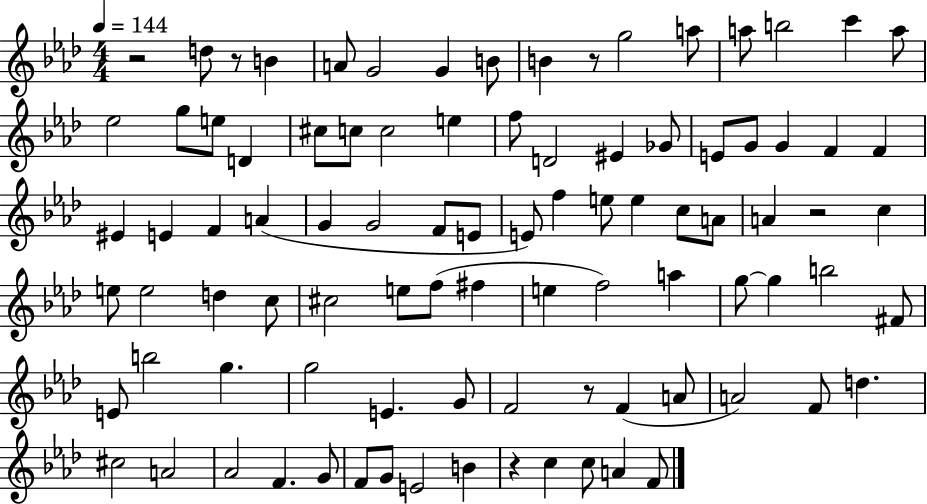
{
  \clef treble
  \numericTimeSignature
  \time 4/4
  \key aes \major
  \tempo 4 = 144
  r2 d''8 r8 b'4 | a'8 g'2 g'4 b'8 | b'4 r8 g''2 a''8 | a''8 b''2 c'''4 a''8 | \break ees''2 g''8 e''8 d'4 | cis''8 c''8 c''2 e''4 | f''8 d'2 eis'4 ges'8 | e'8 g'8 g'4 f'4 f'4 | \break eis'4 e'4 f'4 a'4( | g'4 g'2 f'8 e'8 | e'8) f''4 e''8 e''4 c''8 a'8 | a'4 r2 c''4 | \break e''8 e''2 d''4 c''8 | cis''2 e''8 f''8( fis''4 | e''4 f''2) a''4 | g''8~ g''4 b''2 fis'8 | \break e'8 b''2 g''4. | g''2 e'4. g'8 | f'2 r8 f'4( a'8 | a'2) f'8 d''4. | \break cis''2 a'2 | aes'2 f'4. g'8 | f'8 g'8 e'2 b'4 | r4 c''4 c''8 a'4 f'8 | \break \bar "|."
}